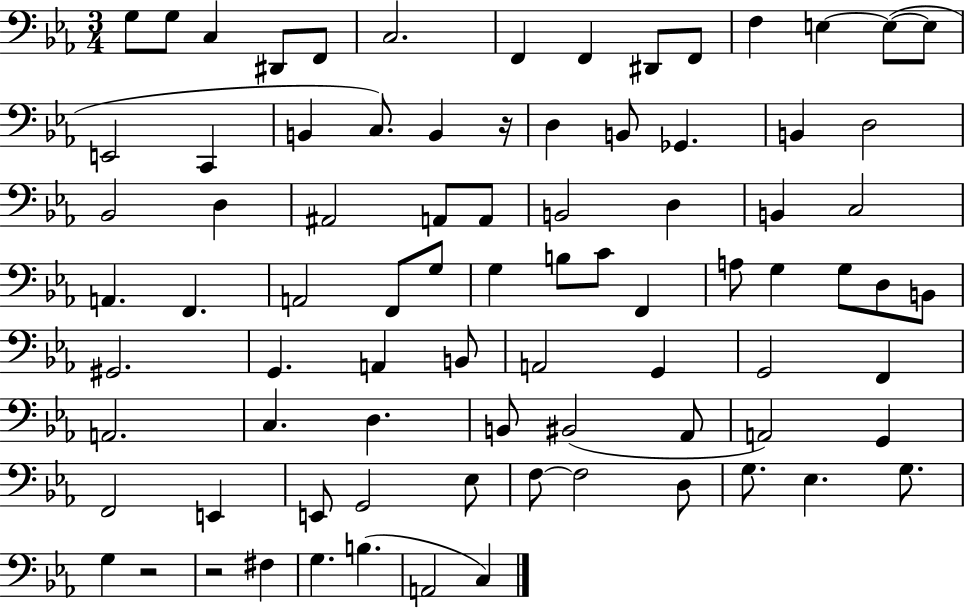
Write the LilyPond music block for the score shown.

{
  \clef bass
  \numericTimeSignature
  \time 3/4
  \key ees \major
  g8 g8 c4 dis,8 f,8 | c2. | f,4 f,4 dis,8 f,8 | f4 e4~ e8~( e8 | \break e,2 c,4 | b,4 c8.) b,4 r16 | d4 b,8 ges,4. | b,4 d2 | \break bes,2 d4 | ais,2 a,8 a,8 | b,2 d4 | b,4 c2 | \break a,4. f,4. | a,2 f,8 g8 | g4 b8 c'8 f,4 | a8 g4 g8 d8 b,8 | \break gis,2. | g,4. a,4 b,8 | a,2 g,4 | g,2 f,4 | \break a,2. | c4. d4. | b,8 bis,2( aes,8 | a,2) g,4 | \break f,2 e,4 | e,8 g,2 ees8 | f8~ f2 d8 | g8. ees4. g8. | \break g4 r2 | r2 fis4 | g4. b4.( | a,2 c4) | \break \bar "|."
}